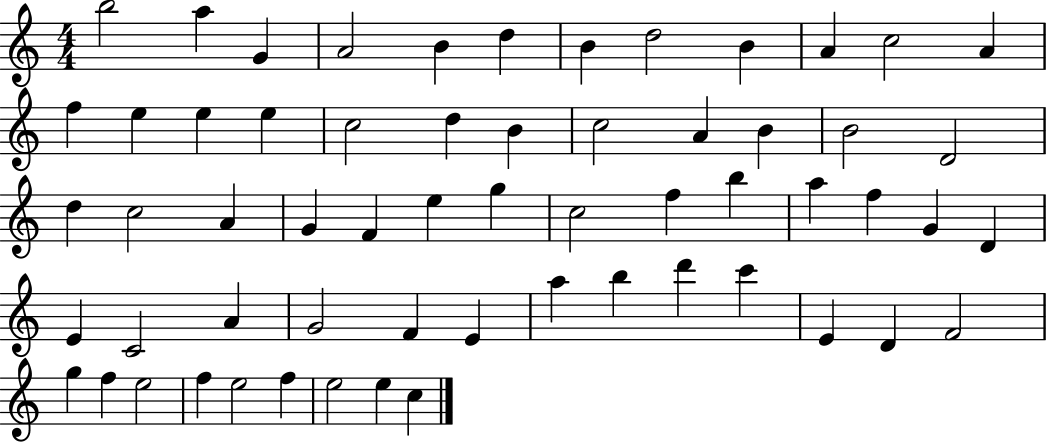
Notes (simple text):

B5/h A5/q G4/q A4/h B4/q D5/q B4/q D5/h B4/q A4/q C5/h A4/q F5/q E5/q E5/q E5/q C5/h D5/q B4/q C5/h A4/q B4/q B4/h D4/h D5/q C5/h A4/q G4/q F4/q E5/q G5/q C5/h F5/q B5/q A5/q F5/q G4/q D4/q E4/q C4/h A4/q G4/h F4/q E4/q A5/q B5/q D6/q C6/q E4/q D4/q F4/h G5/q F5/q E5/h F5/q E5/h F5/q E5/h E5/q C5/q